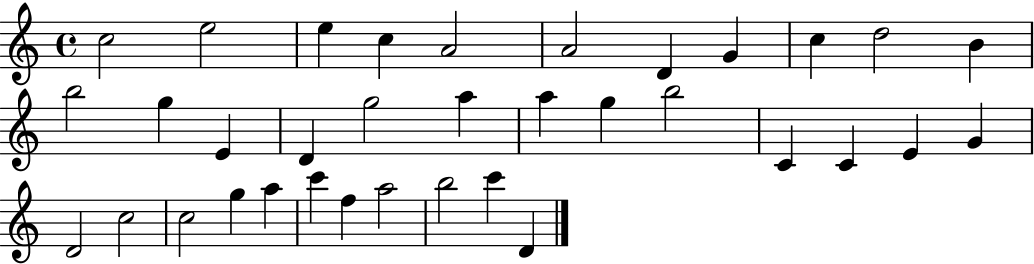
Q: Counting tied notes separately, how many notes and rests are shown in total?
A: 35